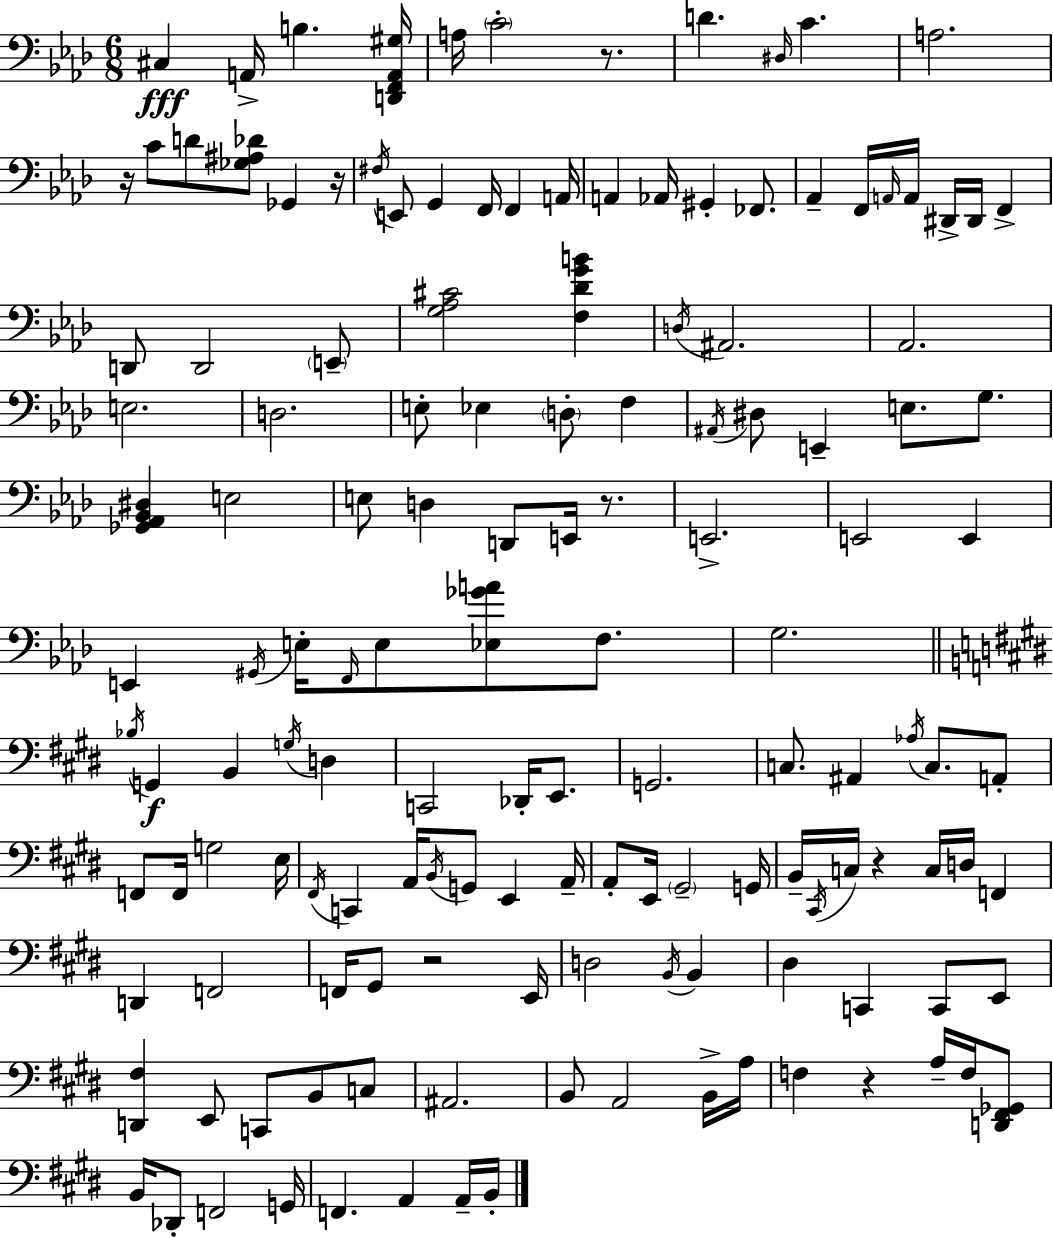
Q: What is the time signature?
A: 6/8